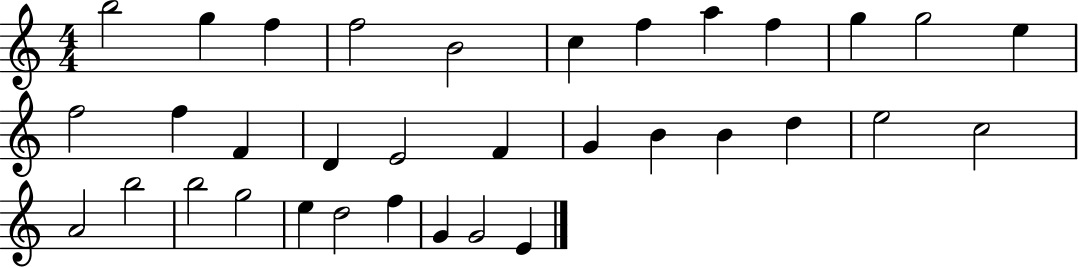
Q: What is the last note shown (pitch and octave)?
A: E4